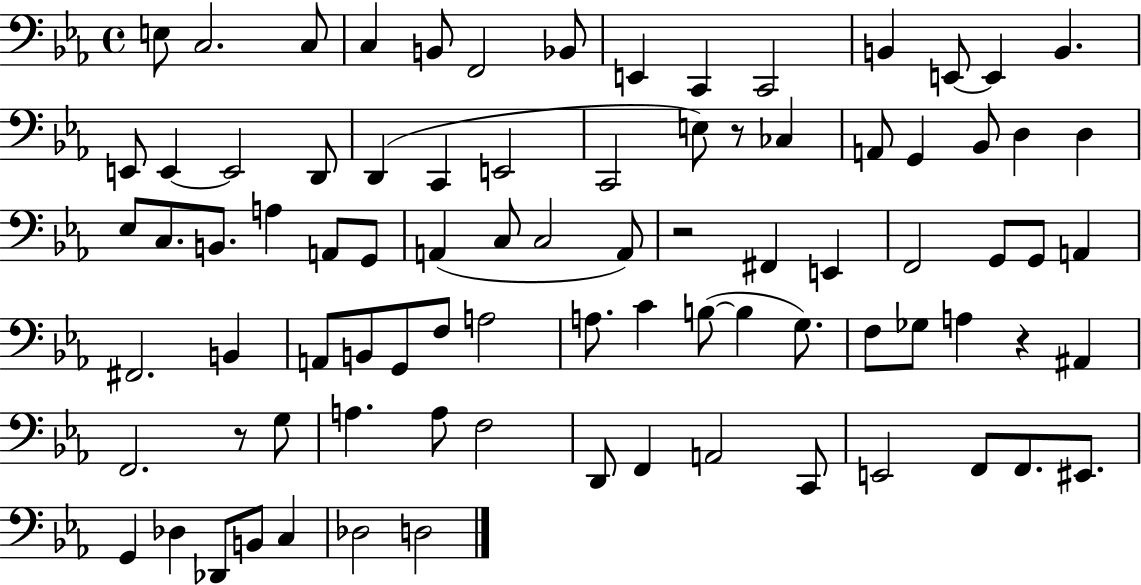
X:1
T:
M:C
L:1/8
K:Eb clef=bass
=E, C,6 C, | C,2 =B,, F,,4 _B,, | =E,,2 C,,2 C,,4 | =B,,2 =E,,- =E,,2 =B,,3 |
=E,, =E,,2- =E,,4 D,, | (D,,2 C,,2 =E,,4 | C,,4 =E,) z _C,2 | =A,, G,,2 B,, D,2 D,2 |
E, C,3/2 =B,,3/2 =A,2 =A,, G,, | (=A,,2 C, C,4 =A,,) | z4 ^F,,2 =E,,2 | F,,4 G,, G,, =A,,2 |
^F,,6 =B,,2 | =A,, =B,, G,, F, =A,4 | =A,3/2 C2 (=B,- =B,2 G,3/2) | F, _G, =A,2 z2 ^A,,2 |
F,,6 z G, | =A,3 =A, F,4 | D,, F,,2 =A,,4 C,, | =E,,4 F,, F,,3/2 ^E,,3/2 |
G,,2 _D,2 _D,, =B,, C,2 | _D,4 =D,4 |]